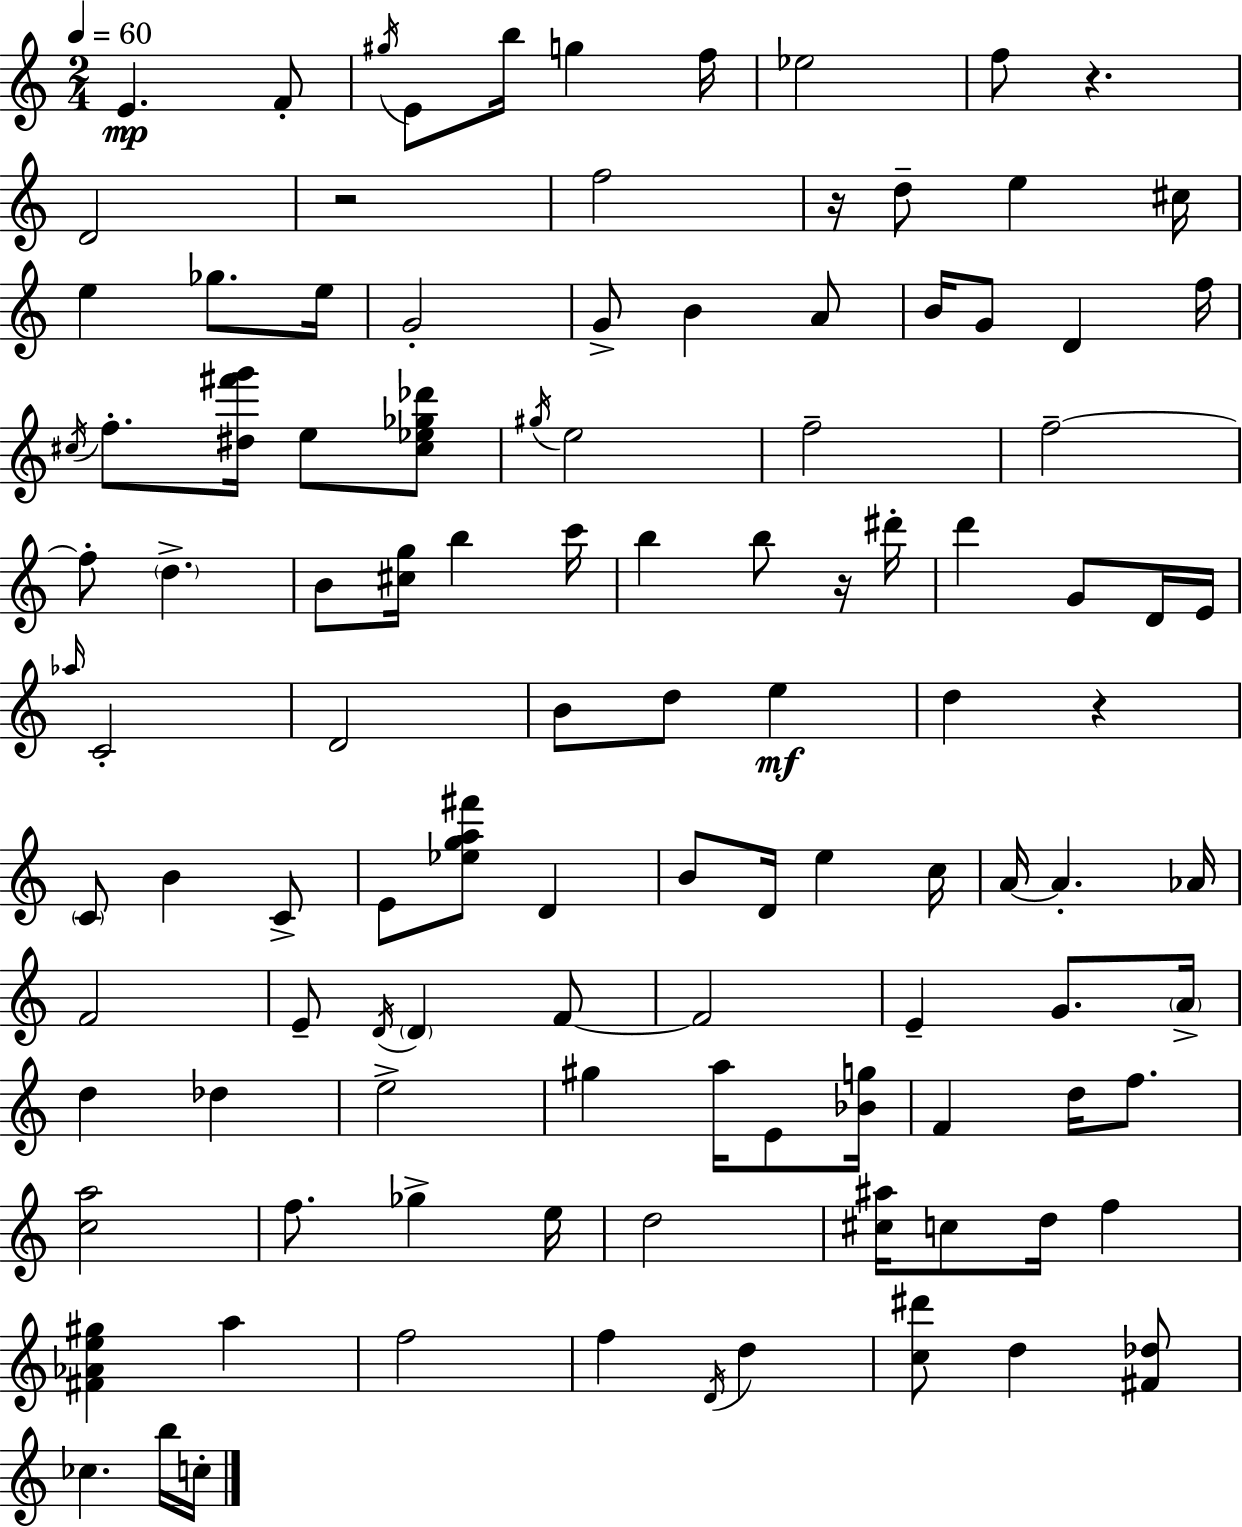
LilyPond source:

{
  \clef treble
  \numericTimeSignature
  \time 2/4
  \key c \major
  \tempo 4 = 60
  e'4.\mp f'8-. | \acciaccatura { gis''16 } e'8 b''16 g''4 f''16 | ees''2 | f''8 r4. | \break d'2 | r2 | f''2 | r16 d''8-- e''4 cis''16 | \break e''4 ges''8. e''16 | g'2-. | g'8-> b'4 a'8 | b'16 g'8 d'4 f''16 | \break \acciaccatura { cis''16 } f''8.-. <dis'' fis''' g'''>16 e''8 <cis'' ees'' ges'' des'''>8 | \acciaccatura { gis''16 } e''2 | f''2-- | f''2--~ | \break f''8-. \parenthesize d''4.-> | b'8 <cis'' g''>16 b''4 c'''16 | b''4 b''8 r16 dis'''16-. | d'''4 g'8 d'16 e'16 | \break \grace { aes''16 } c'2-. | d'2 | b'8 d''8 e''4\mf | d''4 r4 | \break \parenthesize c'8 b'4 c'8-> | e'8 <ees'' g'' a'' fis'''>8 d'4 | b'8 d'16 e''4 c''16 | a'16~ a'4.-. aes'16 | \break f'2 | e'8-- \acciaccatura { d'16 } \parenthesize d'4 f'8~ | f'2 | e'4-- g'8. \parenthesize a'16-> | \break d''4 des''4 | e''2-> | gis''4 a''16 e'8 <bes' g''>16 | f'4 d''16 f''8. | \break <c'' a''>2 | f''8. ges''4-> e''16 | d''2 | <cis'' ais''>16 c''8 d''16 f''4 | \break <fis' aes' e'' gis''>4 a''4 | f''2 | f''4 \acciaccatura { d'16 } d''4 | <c'' dis'''>8 d''4 <fis' des''>8 | \break ces''4. b''16 c''16-. | \bar "|."
}